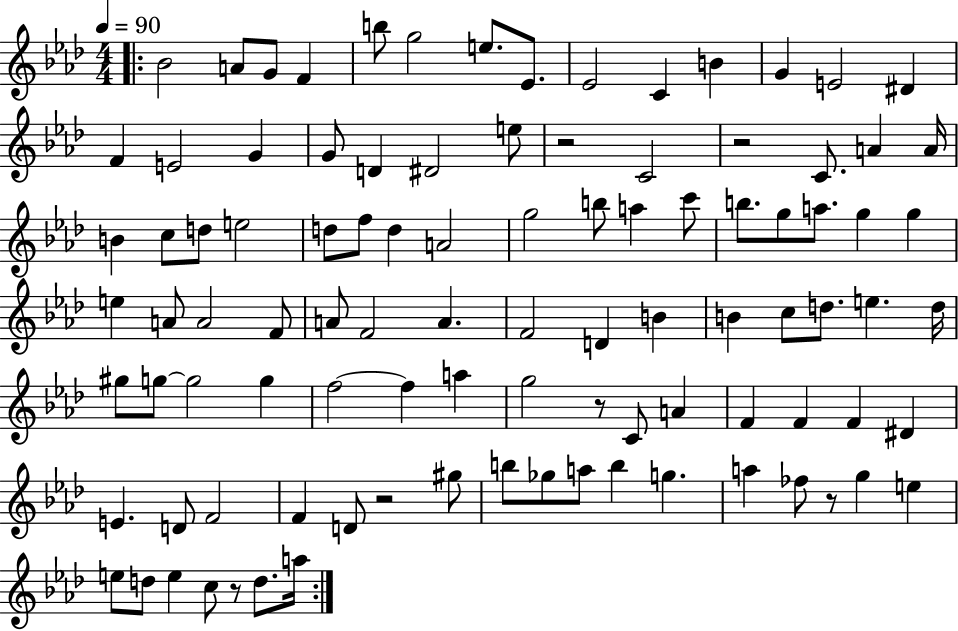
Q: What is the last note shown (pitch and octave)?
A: A5